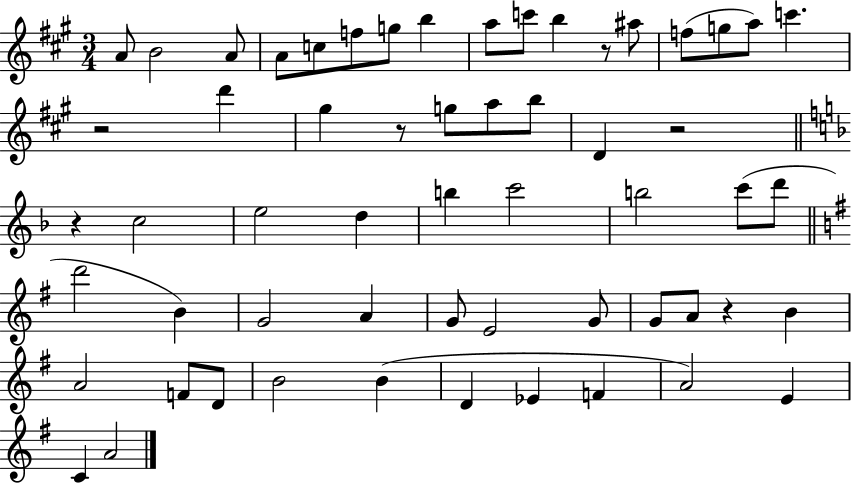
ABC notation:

X:1
T:
M:3/4
L:1/8
K:A
A B4 A | A =c =f =g b2 | a =c' b2 z ^a | (=f =g a) =c'3 |
z4 d'2 | g2 z =g a b | D2 z4 ||
K:F
z2 c4 | e4 d2 | =b2 c'4 | =b4 (c' d' ||
K:G
d'4 B2) | G4 A2 | G E4 G | G A z2 B2 |
A4 =F D | B4 (B2 | D2 _E2 =F2 | A4) E2 |
C2 A4 |]